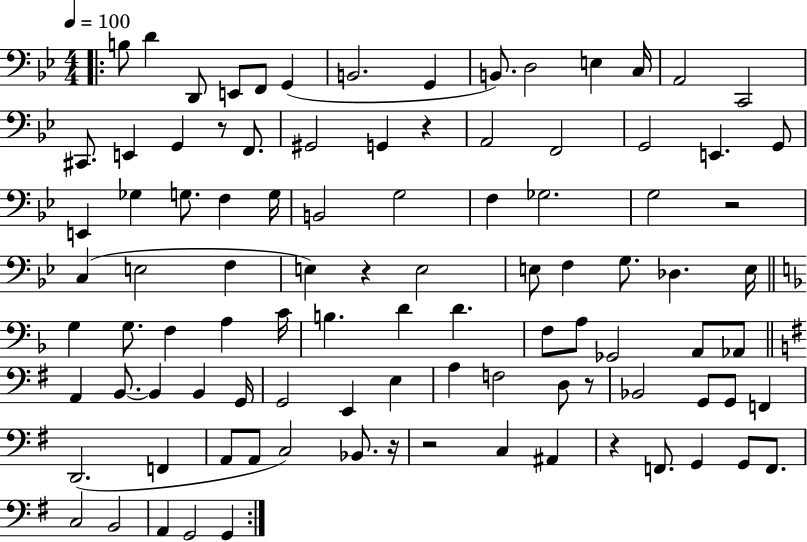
{
  \clef bass
  \numericTimeSignature
  \time 4/4
  \key bes \major
  \tempo 4 = 100
  \repeat volta 2 { \bar ".|:" b8 d'4 d,8 e,8 f,8 g,4( | b,2. g,4 | b,8.) d2 e4 c16 | a,2 c,2 | \break cis,8. e,4 g,4 r8 f,8. | gis,2 g,4 r4 | a,2 f,2 | g,2 e,4. g,8 | \break e,4 ges4 g8. f4 g16 | b,2 g2 | f4 ges2. | g2 r2 | \break c4( e2 f4 | e4) r4 e2 | e8 f4 g8. des4. e16 | \bar "||" \break \key d \minor g4 g8. f4 a4 c'16 | b4. d'4 d'4. | f8 a8 ges,2 a,8 aes,8 | \bar "||" \break \key e \minor a,4 b,8.~ b,4 b,4 g,16 | g,2 e,4 e4 | a4 f2 d8 r8 | bes,2 g,8 g,8 f,4 | \break d,2.( f,4 | a,8 a,8 c2) bes,8. r16 | r2 c4 ais,4 | r4 f,8. g,4 g,8 f,8. | \break c2 b,2 | a,4 g,2 g,4 | }
}